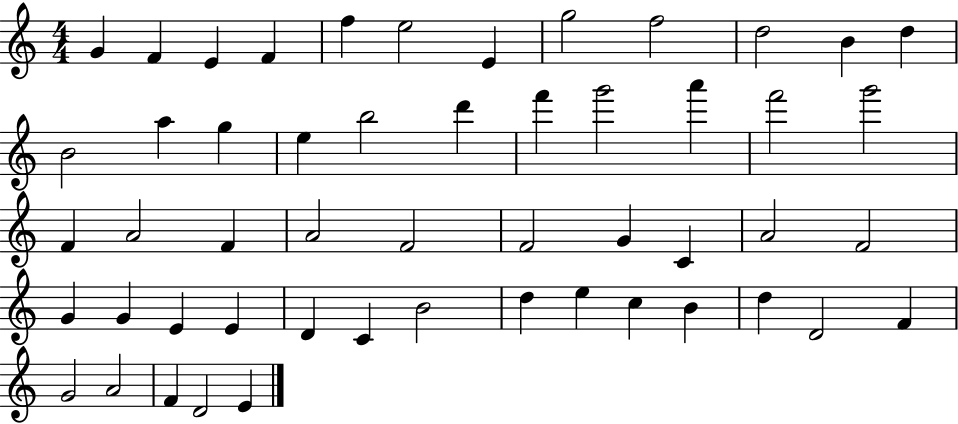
G4/q F4/q E4/q F4/q F5/q E5/h E4/q G5/h F5/h D5/h B4/q D5/q B4/h A5/q G5/q E5/q B5/h D6/q F6/q G6/h A6/q F6/h G6/h F4/q A4/h F4/q A4/h F4/h F4/h G4/q C4/q A4/h F4/h G4/q G4/q E4/q E4/q D4/q C4/q B4/h D5/q E5/q C5/q B4/q D5/q D4/h F4/q G4/h A4/h F4/q D4/h E4/q